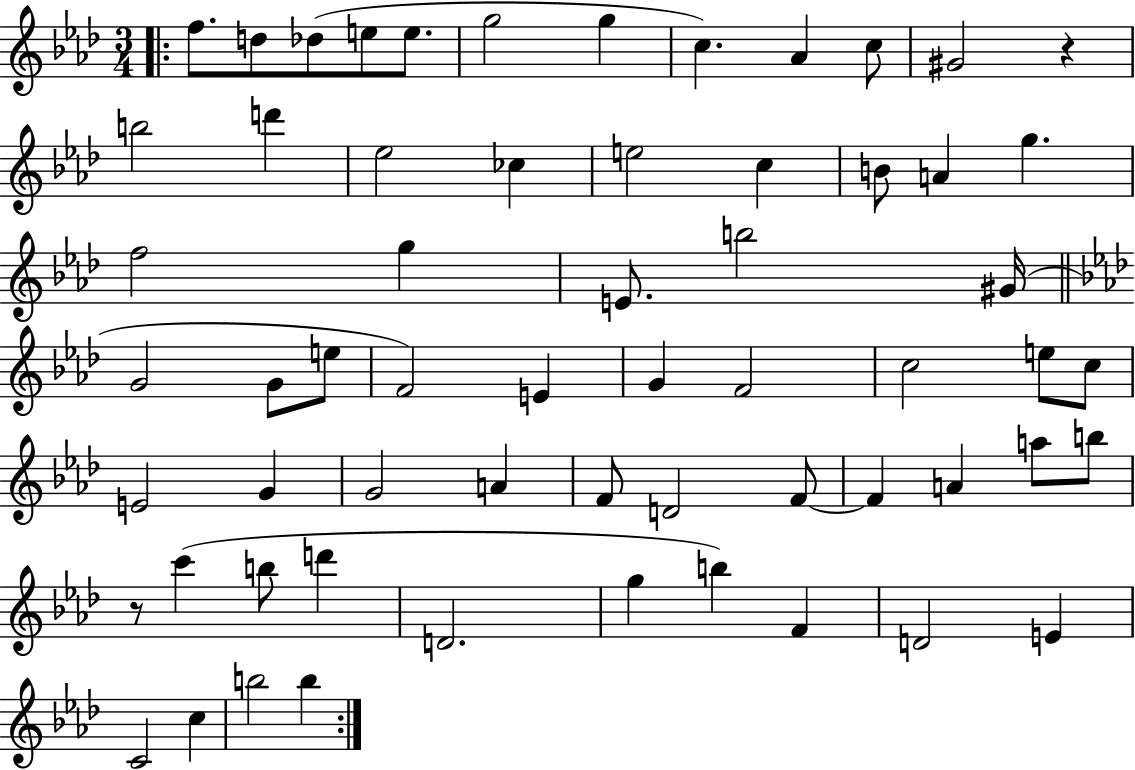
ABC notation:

X:1
T:
M:3/4
L:1/8
K:Ab
|: f3/2 =d (_d =e =e3/2 | g4 g2 | c3) A2 c | ^G4 z2 |
=b4 =d'2 | e4 _c2 | =e4 c2 | =B =A2 g3 |
f4 g2 | =E3/2 =b4 (^G/2 ||
K:Fm
G4 G =e | F4) =E2 | G2 F4 | c4 =e c |
=E4 G2 | G4 =A2 | F =D4 F- | F2 =A2 =a =b |
z (c'2 =b =d'2 | =D6 | g2 =b2) F2 | =D4 =E2 |
C4 c2 | =b4 =b2 :|